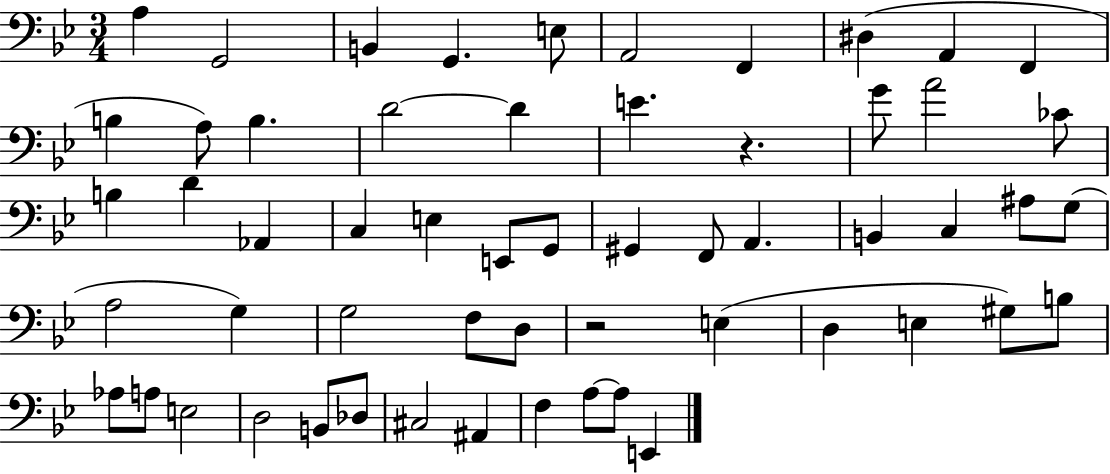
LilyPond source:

{
  \clef bass
  \numericTimeSignature
  \time 3/4
  \key bes \major
  a4 g,2 | b,4 g,4. e8 | a,2 f,4 | dis4( a,4 f,4 | \break b4 a8) b4. | d'2~ d'4 | e'4. r4. | g'8 a'2 ces'8 | \break b4 d'4 aes,4 | c4 e4 e,8 g,8 | gis,4 f,8 a,4. | b,4 c4 ais8 g8( | \break a2 g4) | g2 f8 d8 | r2 e4( | d4 e4 gis8) b8 | \break aes8 a8 e2 | d2 b,8 des8 | cis2 ais,4 | f4 a8~ a8 e,4 | \break \bar "|."
}